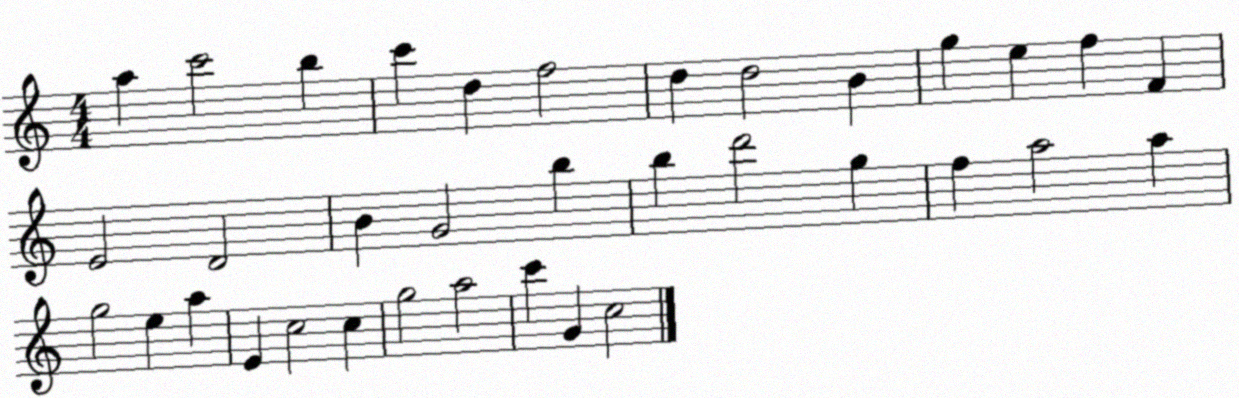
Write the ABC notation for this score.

X:1
T:
M:4/4
L:1/8
K:C
a2 c'4 b2 | c'2 d2 f4 | d2 d4 B2 | g2 e2 f2 F2 |
E4 D4 | B2 G4 b2 | b2 d'4 g2 | f2 a4 a2 |
g4 e2 a2 | E2 c4 c2 | g4 a4 | c'2 G2 c4 |]